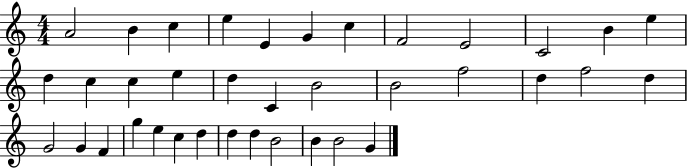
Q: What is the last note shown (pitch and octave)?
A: G4